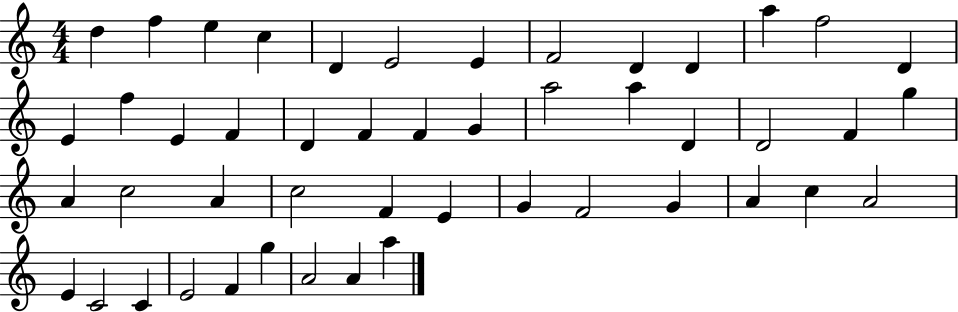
X:1
T:
M:4/4
L:1/8
K:C
d2 f2 e2 c2 | D2 E4 E2 | F4 D2 D2 | a2 f4 D2 |
E2 f2 E2 F2 | D2 F2 F2 G2 | a4 a2 D2 | D4 F2 g2 |
A2 c4 A2 | c4 F2 E2 | G2 F4 G2 | A2 c2 A4 |
E2 C4 C2 | E4 F2 g2 | A4 A2 a2 |]